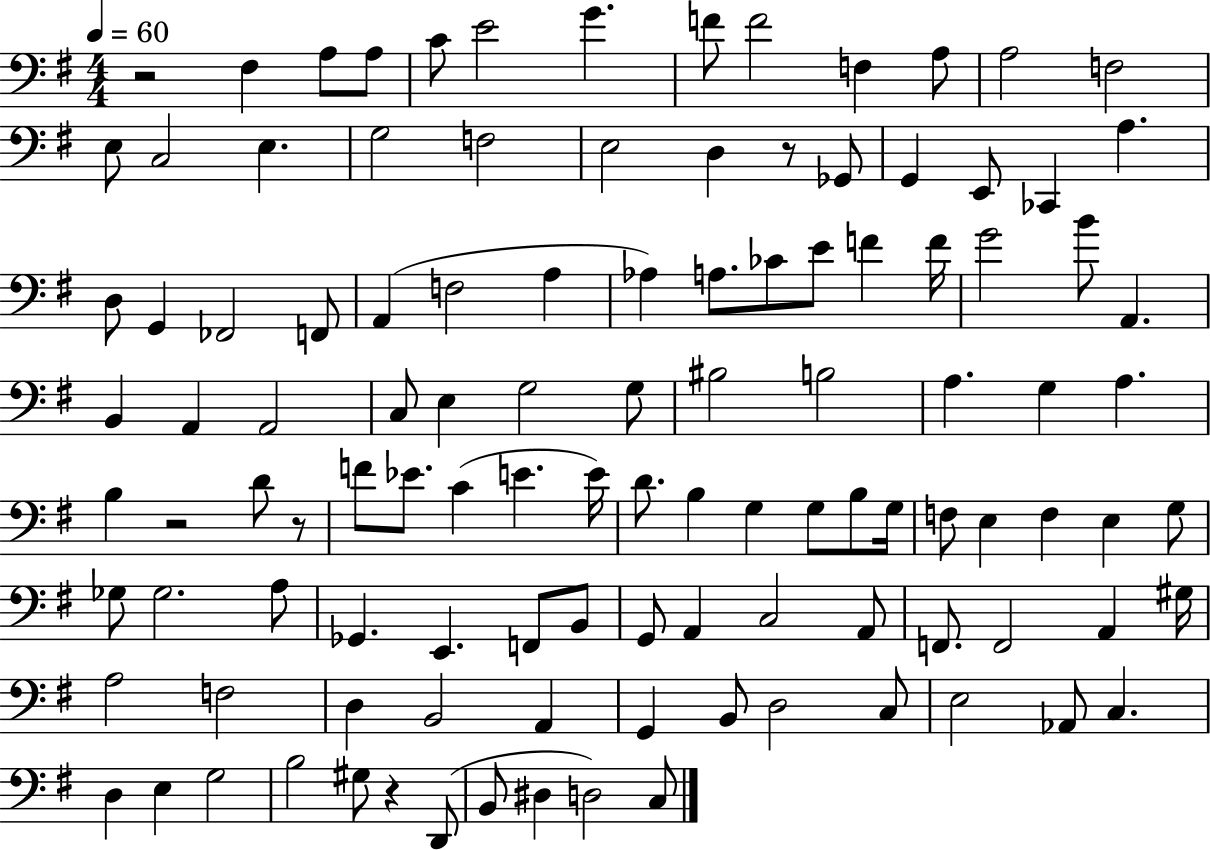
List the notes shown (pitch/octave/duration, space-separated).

R/h F#3/q A3/e A3/e C4/e E4/h G4/q. F4/e F4/h F3/q A3/e A3/h F3/h E3/e C3/h E3/q. G3/h F3/h E3/h D3/q R/e Gb2/e G2/q E2/e Cb2/q A3/q. D3/e G2/q Fb2/h F2/e A2/q F3/h A3/q Ab3/q A3/e. Cb4/e E4/e F4/q F4/s G4/h B4/e A2/q. B2/q A2/q A2/h C3/e E3/q G3/h G3/e B#3/h B3/h A3/q. G3/q A3/q. B3/q R/h D4/e R/e F4/e Eb4/e. C4/q E4/q. E4/s D4/e. B3/q G3/q G3/e B3/e G3/s F3/e E3/q F3/q E3/q G3/e Gb3/e Gb3/h. A3/e Gb2/q. E2/q. F2/e B2/e G2/e A2/q C3/h A2/e F2/e. F2/h A2/q G#3/s A3/h F3/h D3/q B2/h A2/q G2/q B2/e D3/h C3/e E3/h Ab2/e C3/q. D3/q E3/q G3/h B3/h G#3/e R/q D2/e B2/e D#3/q D3/h C3/e